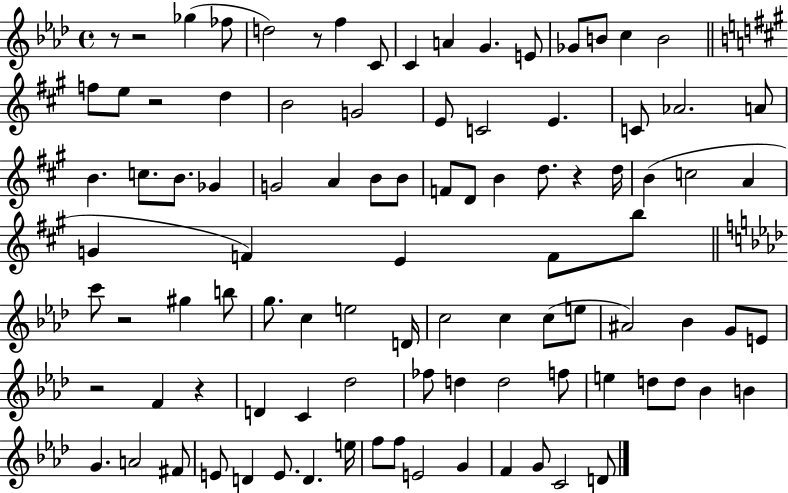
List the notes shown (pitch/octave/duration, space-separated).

R/e R/h Gb5/q Fb5/e D5/h R/e F5/q C4/e C4/q A4/q G4/q. E4/e Gb4/e B4/e C5/q B4/h F5/e E5/e R/h D5/q B4/h G4/h E4/e C4/h E4/q. C4/e Ab4/h. A4/e B4/q. C5/e. B4/e. Gb4/q G4/h A4/q B4/e B4/e F4/e D4/e B4/q D5/e. R/q D5/s B4/q C5/h A4/q G4/q F4/q E4/q F4/e B5/e C6/e R/h G#5/q B5/e G5/e. C5/q E5/h D4/s C5/h C5/q C5/e E5/e A#4/h Bb4/q G4/e E4/e R/h F4/q R/q D4/q C4/q Db5/h Fb5/e D5/q D5/h F5/e E5/q D5/e D5/e Bb4/q B4/q G4/q. A4/h F#4/e E4/e D4/q E4/e. D4/q. E5/s F5/e F5/e E4/h G4/q F4/q G4/e C4/h D4/e